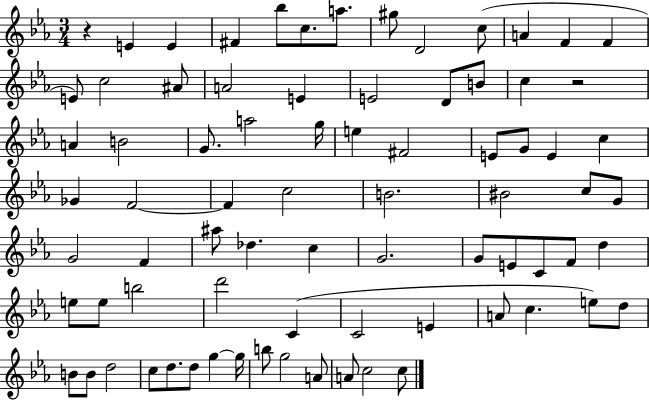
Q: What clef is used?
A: treble